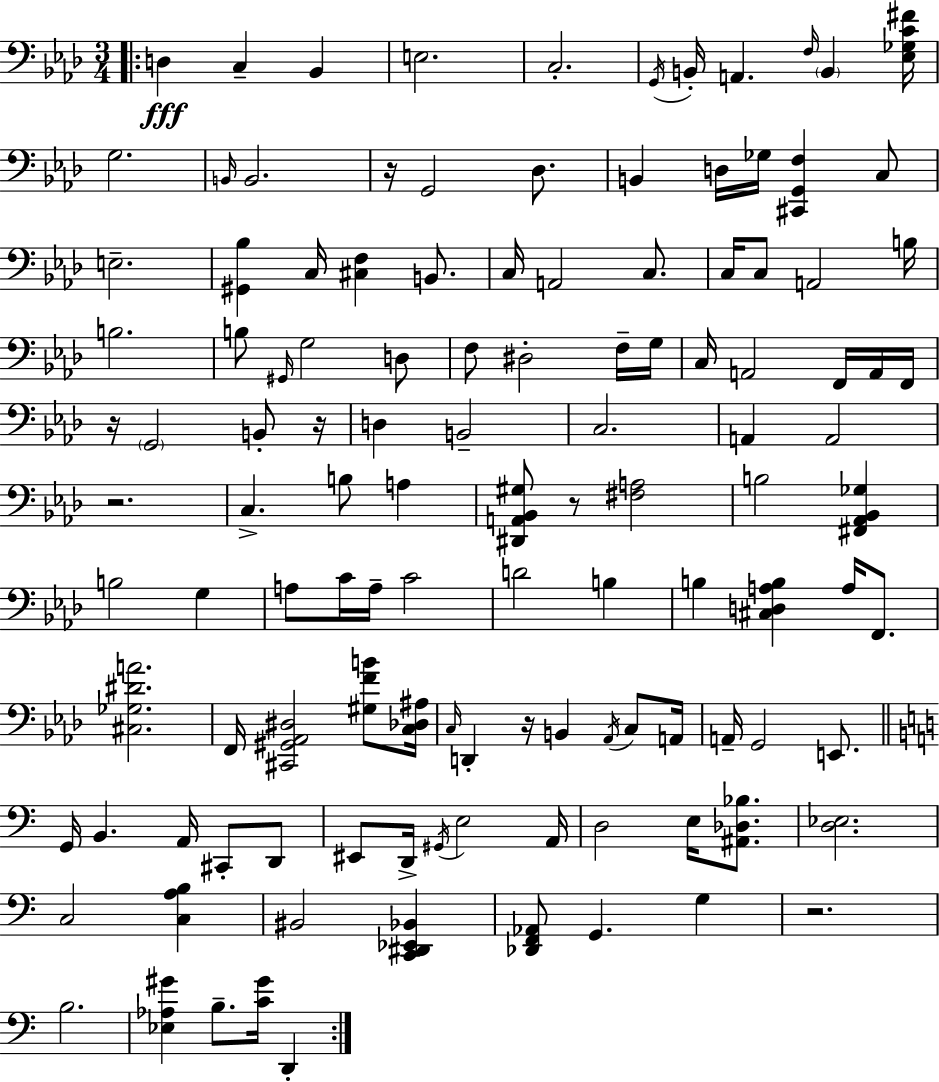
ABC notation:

X:1
T:
M:3/4
L:1/8
K:Fm clef=bass
|: !fff!=D,2 !tenuto!C,2 B,,2 | =E,6 | .C,6 | {/G,,/2} .=B,,/2 =A,,3 {F,/2} =B,,2 [E,_G,C^F]/2 |
G,6 | {=B,,/2} =B,,6 | z/2 G,,4 D,3/2 | =B,,2 =D,/2 _G,/2 [^C,,=G,,F,]2 =C, |
!tenuto!=E,6 | [^G,,B,]2 C,/2 [^C,F,]2 =B,,3/2 | C,/2 =A,,4 C,3/2 | C,/2 C, =A,,4 =B,/2 |
=B,6 | =B, {^G,,/2} =G,4 =D, | F, .^D,4 !tenuto!F,/2 G,/2 | C,/2 =A,,4 F,,/2 =A,,/2 F,,/2 |
z/2 G,,4 .=B,, z/2 | =D,2 !tenuto!=B,,4 | C,6 | =A,,2 =A,,4 |
z6 | !accent!C,3 =B, =A,2 | [^D,,=A,,B,,^G,] z [^F,=A,]4 | =B,4 [^F,,A,,_B,,_G,]2 |
=B,4 G,2 | =A, C/2 !tenuto!=A,/2 C4 | =D4 =B,2 | =B,2 [^C,=D,=A,=B,]2 =A,/2 F,,3/2 |
[^C,_G,^D=A]6 | F,,/2 [^C,,^G,,A,,^D,]4 [^G,F=B] [=C,_D,^A,]/2 | {C,/2} .=D,,2 z/2 =B,,2 {/A,,/2} C, =A,,/2 | !tenuto!=A,,/2 G,,4 =E,,3/2 ||
K:Am clef=bass
G,,/2 B,,3 A,,/2 .^C,, D,, | ^E,, !accent!D,,/2 {/^G,,/2} =E,4 A,,/2 | D,4 E,/2 [^A,,_D,_B,]3/2 | [D,_E,]6 |
C,4 [C,A,B,]2 | ^B,,4 [C,,^D,,_E,,_B,,]2 | [_D,,F,,_A,,] G,,3 G,2 | z6 |
B,6 | [_E,_A,^G]2 !tenuto!B,3/2 [C^G]/2 .D,,2 :|